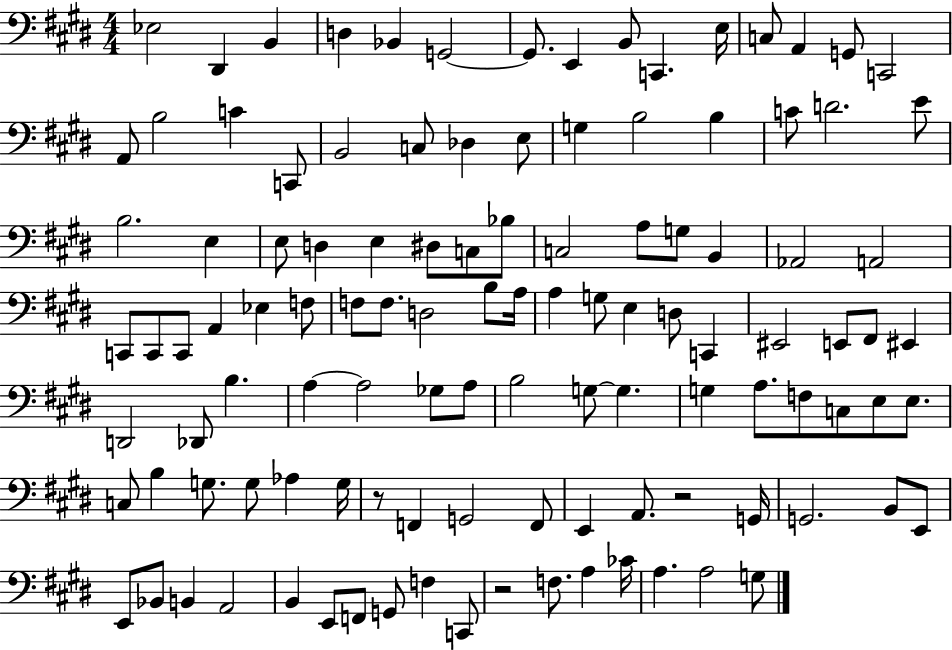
{
  \clef bass
  \numericTimeSignature
  \time 4/4
  \key e \major
  ees2 dis,4 b,4 | d4 bes,4 g,2~ | g,8. e,4 b,8 c,4. e16 | c8 a,4 g,8 c,2 | \break a,8 b2 c'4 c,8 | b,2 c8 des4 e8 | g4 b2 b4 | c'8 d'2. e'8 | \break b2. e4 | e8 d4 e4 dis8 c8 bes8 | c2 a8 g8 b,4 | aes,2 a,2 | \break c,8 c,8 c,8 a,4 ees4 f8 | f8 f8. d2 b8 a16 | a4 g8 e4 d8 c,4 | eis,2 e,8 fis,8 eis,4 | \break d,2 des,8 b4. | a4~ a2 ges8 a8 | b2 g8~ g4. | g4 a8. f8 c8 e8 e8. | \break c8 b4 g8. g8 aes4 g16 | r8 f,4 g,2 f,8 | e,4 a,8. r2 g,16 | g,2. b,8 e,8 | \break e,8 bes,8 b,4 a,2 | b,4 e,8 f,8 g,8 f4 c,8 | r2 f8. a4 ces'16 | a4. a2 g8 | \break \bar "|."
}